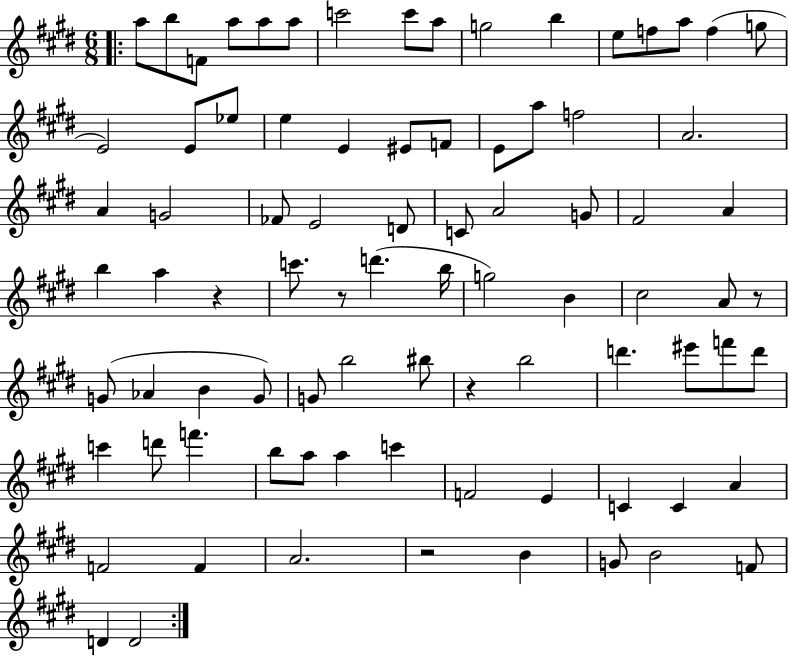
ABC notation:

X:1
T:
M:6/8
L:1/8
K:E
|: a b =F a a a | =c'4 =c' a | =g4 b2 | e =f a (=f2 =g |
E4) E _e | e2 E2 ^E =F | E a =f4 | A6 |
A2 =G4 | _F E4 =D | =C A4 =G | F4 A2 |
b2 a2 z2 | =c'3/2 z (=d'3 b/2 | =g4) B2 | c4 A z |
(=G _A2 B2 =G) | =G b4 ^b | z2 b4 | =d'3 ^e' =f' =d' |
=c'2 =d' =f'3 | b a a2 =c'2 | =F4 E2 | =C2 =C2 A2 |
=F4 =F2 | A6 | z4 B2 | =G B4 =F |
=D2 =D4 :|